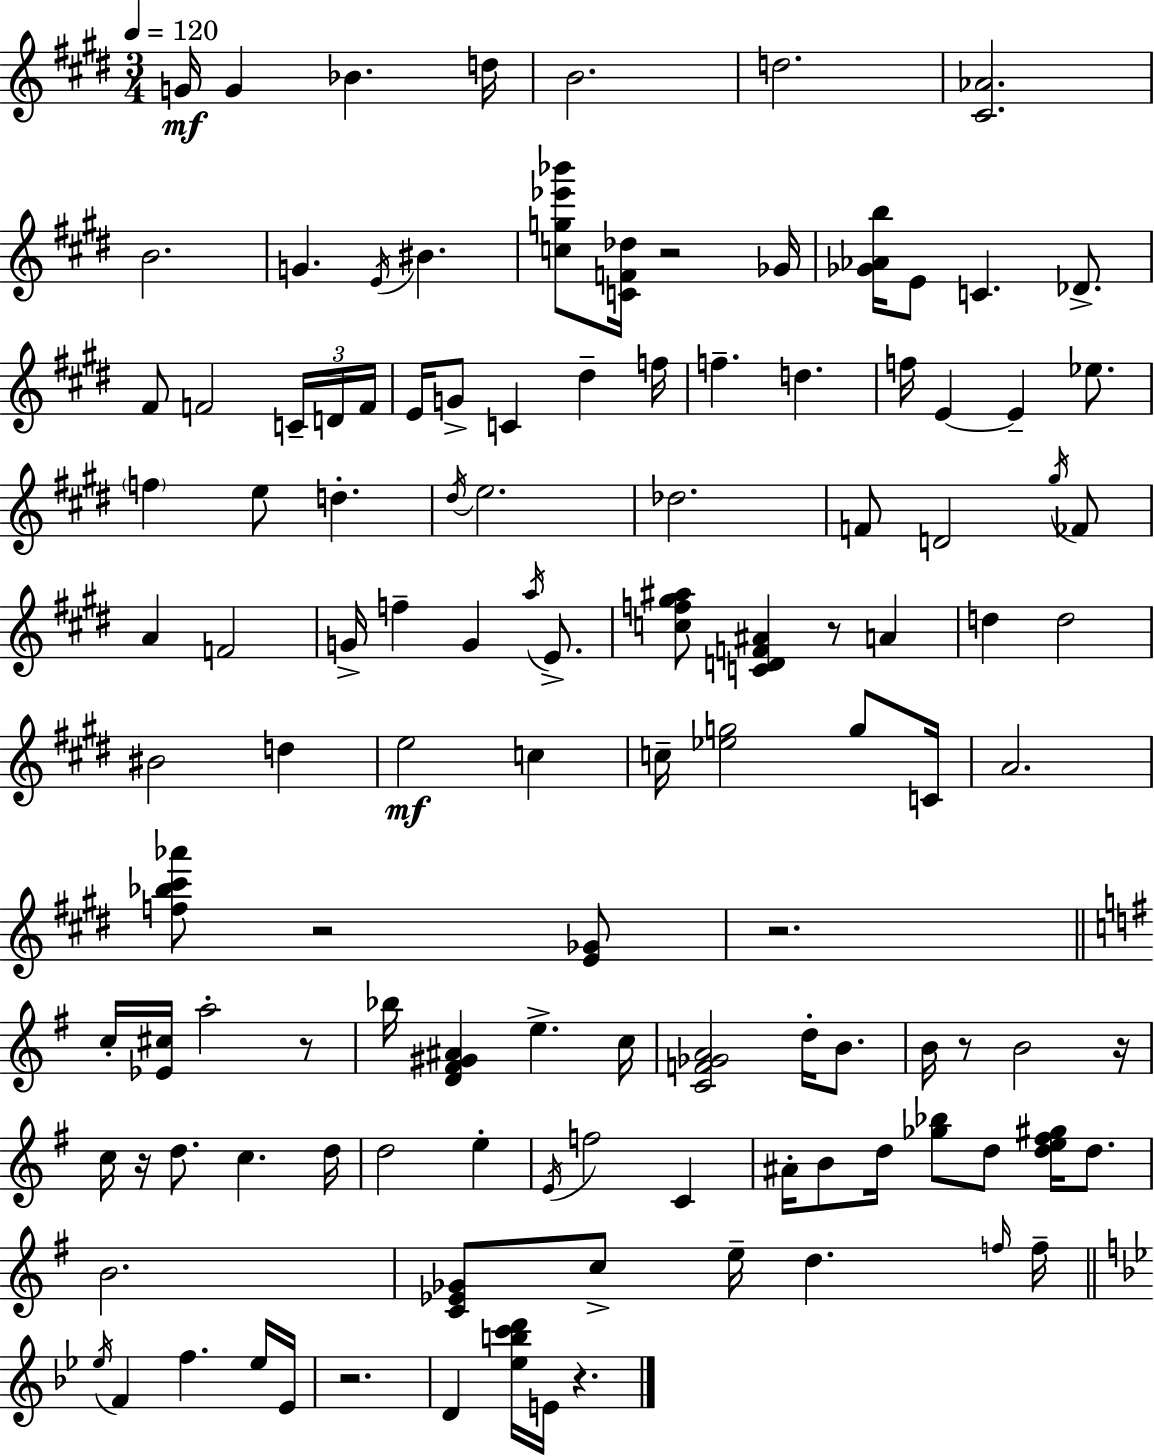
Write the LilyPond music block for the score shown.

{
  \clef treble
  \numericTimeSignature
  \time 3/4
  \key e \major
  \tempo 4 = 120
  g'16\mf g'4 bes'4. d''16 | b'2. | d''2. | <cis' aes'>2. | \break b'2. | g'4. \acciaccatura { e'16 } bis'4. | <c'' g'' ees''' bes'''>8 <c' f' des''>16 r2 ges'16 | <ges' aes' b''>16 e'8 c'4. des'8.-> | \break fis'8 f'2 \tuplet 3/2 { c'16-- d'16 f'16 } | e'16 g'8-> c'4 dis''4-- f''16 | f''4.-- d''4. | f''16 e'4~ e'4-- ees''8. | \break \parenthesize f''4 e''8 d''4.-. | \acciaccatura { dis''16 } e''2. | des''2. | f'8 d'2 \acciaccatura { gis''16 } fes'8 | \break a'4 f'2 | g'16-> f''4-- g'4 \acciaccatura { a''16 } e'8.-> | <c'' f'' gis'' ais''>8 <c' d' f' ais'>4 r8 a'4 | d''4 d''2 | \break bis'2 d''4 | e''2\mf c''4 | c''16-- <ees'' g''>2 g''8 c'16 | a'2. | \break <f'' bes'' cis''' aes'''>8 r2 <e' ges'>8 | r2. | \bar "||" \break \key g \major c''16-. <ees' cis''>16 a''2-. r8 | bes''16 <d' fis' gis' ais'>4 e''4.-> c''16 | <c' f' ges' a'>2 d''16-. b'8. | b'16 r8 b'2 r16 | \break c''16 r16 d''8. c''4. d''16 | d''2 e''4-. | \acciaccatura { e'16 } f''2 c'4 | ais'16-. b'8 d''16 <ges'' bes''>8 d''8 <d'' e'' fis'' gis''>16 d''8. | \break b'2. | <c' ees' ges'>8 c''8-> e''16-- d''4. \grace { f''16 } f''16-- | \bar "||" \break \key bes \major \acciaccatura { ees''16 } f'4 f''4. ees''16 ees'16 | r2. | d'4 <ees'' b'' c''' d'''>16 e'16 r4. | \bar "|."
}